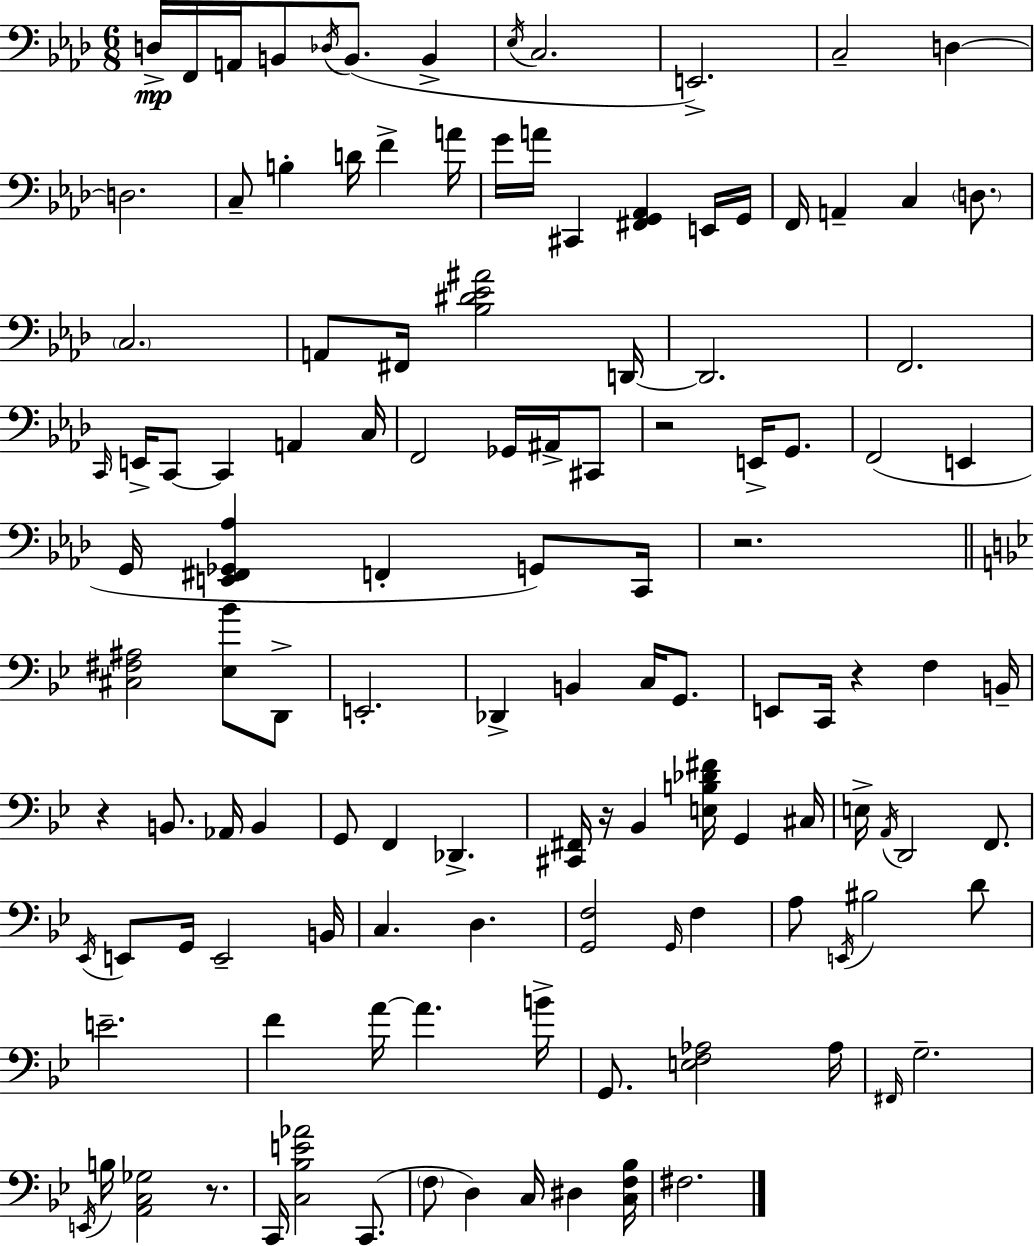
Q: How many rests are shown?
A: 6